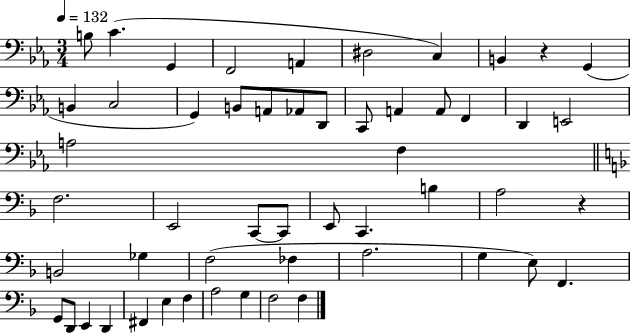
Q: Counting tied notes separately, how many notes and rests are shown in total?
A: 53